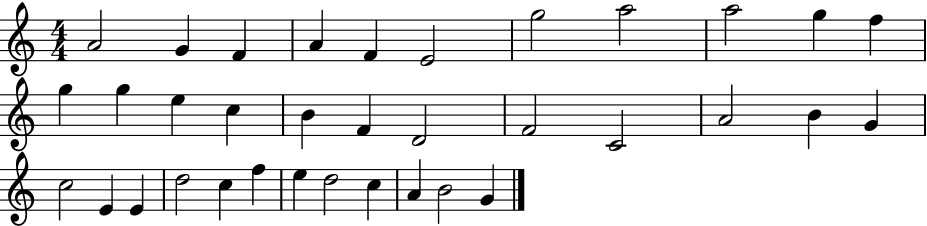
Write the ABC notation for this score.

X:1
T:
M:4/4
L:1/8
K:C
A4 G2 F2 | A2 F2 E4 | g4 a4 | a4 g2 f2 |
g2 g2 e2 c2 | B2 F2 D4 | F4 C4 | A4 B2 G2 |
c4 E2 E2 | d4 c2 f2 | e2 d4 c2 | A2 B4 G2 |]